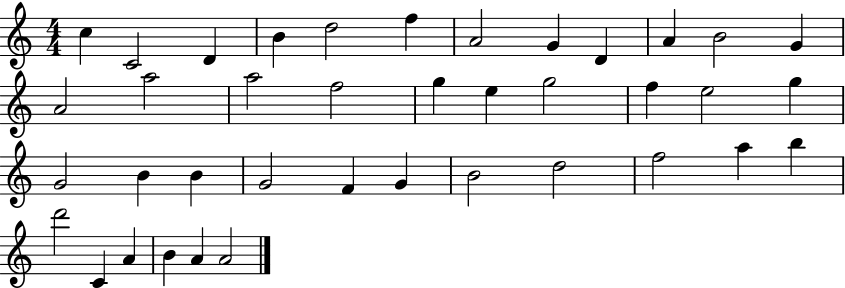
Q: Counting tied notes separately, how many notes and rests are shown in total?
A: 39